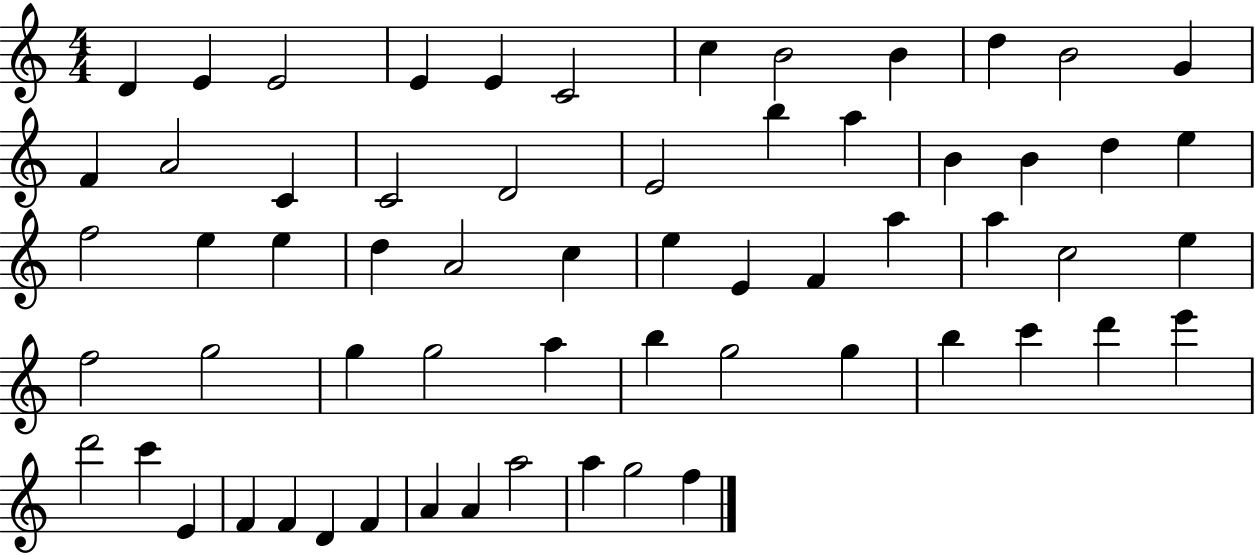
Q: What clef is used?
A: treble